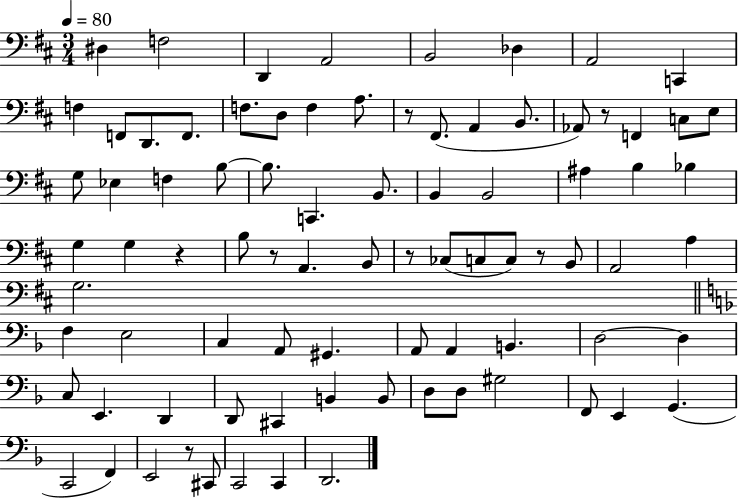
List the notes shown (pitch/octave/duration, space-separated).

D#3/q F3/h D2/q A2/h B2/h Db3/q A2/h C2/q F3/q F2/e D2/e. F2/e. F3/e. D3/e F3/q A3/e. R/e F#2/e. A2/q B2/e. Ab2/e R/e F2/q C3/e E3/e G3/e Eb3/q F3/q B3/e B3/e. C2/q. B2/e. B2/q B2/h A#3/q B3/q Bb3/q G3/q G3/q R/q B3/e R/e A2/q. B2/e R/e Cb3/e C3/e C3/e R/e B2/e A2/h A3/q G3/h. F3/q E3/h C3/q A2/e G#2/q. A2/e A2/q B2/q. D3/h D3/q C3/e E2/q. D2/q D2/e C#2/q B2/q B2/e D3/e D3/e G#3/h F2/e E2/q G2/q. C2/h F2/q E2/h R/e C#2/e C2/h C2/q D2/h.